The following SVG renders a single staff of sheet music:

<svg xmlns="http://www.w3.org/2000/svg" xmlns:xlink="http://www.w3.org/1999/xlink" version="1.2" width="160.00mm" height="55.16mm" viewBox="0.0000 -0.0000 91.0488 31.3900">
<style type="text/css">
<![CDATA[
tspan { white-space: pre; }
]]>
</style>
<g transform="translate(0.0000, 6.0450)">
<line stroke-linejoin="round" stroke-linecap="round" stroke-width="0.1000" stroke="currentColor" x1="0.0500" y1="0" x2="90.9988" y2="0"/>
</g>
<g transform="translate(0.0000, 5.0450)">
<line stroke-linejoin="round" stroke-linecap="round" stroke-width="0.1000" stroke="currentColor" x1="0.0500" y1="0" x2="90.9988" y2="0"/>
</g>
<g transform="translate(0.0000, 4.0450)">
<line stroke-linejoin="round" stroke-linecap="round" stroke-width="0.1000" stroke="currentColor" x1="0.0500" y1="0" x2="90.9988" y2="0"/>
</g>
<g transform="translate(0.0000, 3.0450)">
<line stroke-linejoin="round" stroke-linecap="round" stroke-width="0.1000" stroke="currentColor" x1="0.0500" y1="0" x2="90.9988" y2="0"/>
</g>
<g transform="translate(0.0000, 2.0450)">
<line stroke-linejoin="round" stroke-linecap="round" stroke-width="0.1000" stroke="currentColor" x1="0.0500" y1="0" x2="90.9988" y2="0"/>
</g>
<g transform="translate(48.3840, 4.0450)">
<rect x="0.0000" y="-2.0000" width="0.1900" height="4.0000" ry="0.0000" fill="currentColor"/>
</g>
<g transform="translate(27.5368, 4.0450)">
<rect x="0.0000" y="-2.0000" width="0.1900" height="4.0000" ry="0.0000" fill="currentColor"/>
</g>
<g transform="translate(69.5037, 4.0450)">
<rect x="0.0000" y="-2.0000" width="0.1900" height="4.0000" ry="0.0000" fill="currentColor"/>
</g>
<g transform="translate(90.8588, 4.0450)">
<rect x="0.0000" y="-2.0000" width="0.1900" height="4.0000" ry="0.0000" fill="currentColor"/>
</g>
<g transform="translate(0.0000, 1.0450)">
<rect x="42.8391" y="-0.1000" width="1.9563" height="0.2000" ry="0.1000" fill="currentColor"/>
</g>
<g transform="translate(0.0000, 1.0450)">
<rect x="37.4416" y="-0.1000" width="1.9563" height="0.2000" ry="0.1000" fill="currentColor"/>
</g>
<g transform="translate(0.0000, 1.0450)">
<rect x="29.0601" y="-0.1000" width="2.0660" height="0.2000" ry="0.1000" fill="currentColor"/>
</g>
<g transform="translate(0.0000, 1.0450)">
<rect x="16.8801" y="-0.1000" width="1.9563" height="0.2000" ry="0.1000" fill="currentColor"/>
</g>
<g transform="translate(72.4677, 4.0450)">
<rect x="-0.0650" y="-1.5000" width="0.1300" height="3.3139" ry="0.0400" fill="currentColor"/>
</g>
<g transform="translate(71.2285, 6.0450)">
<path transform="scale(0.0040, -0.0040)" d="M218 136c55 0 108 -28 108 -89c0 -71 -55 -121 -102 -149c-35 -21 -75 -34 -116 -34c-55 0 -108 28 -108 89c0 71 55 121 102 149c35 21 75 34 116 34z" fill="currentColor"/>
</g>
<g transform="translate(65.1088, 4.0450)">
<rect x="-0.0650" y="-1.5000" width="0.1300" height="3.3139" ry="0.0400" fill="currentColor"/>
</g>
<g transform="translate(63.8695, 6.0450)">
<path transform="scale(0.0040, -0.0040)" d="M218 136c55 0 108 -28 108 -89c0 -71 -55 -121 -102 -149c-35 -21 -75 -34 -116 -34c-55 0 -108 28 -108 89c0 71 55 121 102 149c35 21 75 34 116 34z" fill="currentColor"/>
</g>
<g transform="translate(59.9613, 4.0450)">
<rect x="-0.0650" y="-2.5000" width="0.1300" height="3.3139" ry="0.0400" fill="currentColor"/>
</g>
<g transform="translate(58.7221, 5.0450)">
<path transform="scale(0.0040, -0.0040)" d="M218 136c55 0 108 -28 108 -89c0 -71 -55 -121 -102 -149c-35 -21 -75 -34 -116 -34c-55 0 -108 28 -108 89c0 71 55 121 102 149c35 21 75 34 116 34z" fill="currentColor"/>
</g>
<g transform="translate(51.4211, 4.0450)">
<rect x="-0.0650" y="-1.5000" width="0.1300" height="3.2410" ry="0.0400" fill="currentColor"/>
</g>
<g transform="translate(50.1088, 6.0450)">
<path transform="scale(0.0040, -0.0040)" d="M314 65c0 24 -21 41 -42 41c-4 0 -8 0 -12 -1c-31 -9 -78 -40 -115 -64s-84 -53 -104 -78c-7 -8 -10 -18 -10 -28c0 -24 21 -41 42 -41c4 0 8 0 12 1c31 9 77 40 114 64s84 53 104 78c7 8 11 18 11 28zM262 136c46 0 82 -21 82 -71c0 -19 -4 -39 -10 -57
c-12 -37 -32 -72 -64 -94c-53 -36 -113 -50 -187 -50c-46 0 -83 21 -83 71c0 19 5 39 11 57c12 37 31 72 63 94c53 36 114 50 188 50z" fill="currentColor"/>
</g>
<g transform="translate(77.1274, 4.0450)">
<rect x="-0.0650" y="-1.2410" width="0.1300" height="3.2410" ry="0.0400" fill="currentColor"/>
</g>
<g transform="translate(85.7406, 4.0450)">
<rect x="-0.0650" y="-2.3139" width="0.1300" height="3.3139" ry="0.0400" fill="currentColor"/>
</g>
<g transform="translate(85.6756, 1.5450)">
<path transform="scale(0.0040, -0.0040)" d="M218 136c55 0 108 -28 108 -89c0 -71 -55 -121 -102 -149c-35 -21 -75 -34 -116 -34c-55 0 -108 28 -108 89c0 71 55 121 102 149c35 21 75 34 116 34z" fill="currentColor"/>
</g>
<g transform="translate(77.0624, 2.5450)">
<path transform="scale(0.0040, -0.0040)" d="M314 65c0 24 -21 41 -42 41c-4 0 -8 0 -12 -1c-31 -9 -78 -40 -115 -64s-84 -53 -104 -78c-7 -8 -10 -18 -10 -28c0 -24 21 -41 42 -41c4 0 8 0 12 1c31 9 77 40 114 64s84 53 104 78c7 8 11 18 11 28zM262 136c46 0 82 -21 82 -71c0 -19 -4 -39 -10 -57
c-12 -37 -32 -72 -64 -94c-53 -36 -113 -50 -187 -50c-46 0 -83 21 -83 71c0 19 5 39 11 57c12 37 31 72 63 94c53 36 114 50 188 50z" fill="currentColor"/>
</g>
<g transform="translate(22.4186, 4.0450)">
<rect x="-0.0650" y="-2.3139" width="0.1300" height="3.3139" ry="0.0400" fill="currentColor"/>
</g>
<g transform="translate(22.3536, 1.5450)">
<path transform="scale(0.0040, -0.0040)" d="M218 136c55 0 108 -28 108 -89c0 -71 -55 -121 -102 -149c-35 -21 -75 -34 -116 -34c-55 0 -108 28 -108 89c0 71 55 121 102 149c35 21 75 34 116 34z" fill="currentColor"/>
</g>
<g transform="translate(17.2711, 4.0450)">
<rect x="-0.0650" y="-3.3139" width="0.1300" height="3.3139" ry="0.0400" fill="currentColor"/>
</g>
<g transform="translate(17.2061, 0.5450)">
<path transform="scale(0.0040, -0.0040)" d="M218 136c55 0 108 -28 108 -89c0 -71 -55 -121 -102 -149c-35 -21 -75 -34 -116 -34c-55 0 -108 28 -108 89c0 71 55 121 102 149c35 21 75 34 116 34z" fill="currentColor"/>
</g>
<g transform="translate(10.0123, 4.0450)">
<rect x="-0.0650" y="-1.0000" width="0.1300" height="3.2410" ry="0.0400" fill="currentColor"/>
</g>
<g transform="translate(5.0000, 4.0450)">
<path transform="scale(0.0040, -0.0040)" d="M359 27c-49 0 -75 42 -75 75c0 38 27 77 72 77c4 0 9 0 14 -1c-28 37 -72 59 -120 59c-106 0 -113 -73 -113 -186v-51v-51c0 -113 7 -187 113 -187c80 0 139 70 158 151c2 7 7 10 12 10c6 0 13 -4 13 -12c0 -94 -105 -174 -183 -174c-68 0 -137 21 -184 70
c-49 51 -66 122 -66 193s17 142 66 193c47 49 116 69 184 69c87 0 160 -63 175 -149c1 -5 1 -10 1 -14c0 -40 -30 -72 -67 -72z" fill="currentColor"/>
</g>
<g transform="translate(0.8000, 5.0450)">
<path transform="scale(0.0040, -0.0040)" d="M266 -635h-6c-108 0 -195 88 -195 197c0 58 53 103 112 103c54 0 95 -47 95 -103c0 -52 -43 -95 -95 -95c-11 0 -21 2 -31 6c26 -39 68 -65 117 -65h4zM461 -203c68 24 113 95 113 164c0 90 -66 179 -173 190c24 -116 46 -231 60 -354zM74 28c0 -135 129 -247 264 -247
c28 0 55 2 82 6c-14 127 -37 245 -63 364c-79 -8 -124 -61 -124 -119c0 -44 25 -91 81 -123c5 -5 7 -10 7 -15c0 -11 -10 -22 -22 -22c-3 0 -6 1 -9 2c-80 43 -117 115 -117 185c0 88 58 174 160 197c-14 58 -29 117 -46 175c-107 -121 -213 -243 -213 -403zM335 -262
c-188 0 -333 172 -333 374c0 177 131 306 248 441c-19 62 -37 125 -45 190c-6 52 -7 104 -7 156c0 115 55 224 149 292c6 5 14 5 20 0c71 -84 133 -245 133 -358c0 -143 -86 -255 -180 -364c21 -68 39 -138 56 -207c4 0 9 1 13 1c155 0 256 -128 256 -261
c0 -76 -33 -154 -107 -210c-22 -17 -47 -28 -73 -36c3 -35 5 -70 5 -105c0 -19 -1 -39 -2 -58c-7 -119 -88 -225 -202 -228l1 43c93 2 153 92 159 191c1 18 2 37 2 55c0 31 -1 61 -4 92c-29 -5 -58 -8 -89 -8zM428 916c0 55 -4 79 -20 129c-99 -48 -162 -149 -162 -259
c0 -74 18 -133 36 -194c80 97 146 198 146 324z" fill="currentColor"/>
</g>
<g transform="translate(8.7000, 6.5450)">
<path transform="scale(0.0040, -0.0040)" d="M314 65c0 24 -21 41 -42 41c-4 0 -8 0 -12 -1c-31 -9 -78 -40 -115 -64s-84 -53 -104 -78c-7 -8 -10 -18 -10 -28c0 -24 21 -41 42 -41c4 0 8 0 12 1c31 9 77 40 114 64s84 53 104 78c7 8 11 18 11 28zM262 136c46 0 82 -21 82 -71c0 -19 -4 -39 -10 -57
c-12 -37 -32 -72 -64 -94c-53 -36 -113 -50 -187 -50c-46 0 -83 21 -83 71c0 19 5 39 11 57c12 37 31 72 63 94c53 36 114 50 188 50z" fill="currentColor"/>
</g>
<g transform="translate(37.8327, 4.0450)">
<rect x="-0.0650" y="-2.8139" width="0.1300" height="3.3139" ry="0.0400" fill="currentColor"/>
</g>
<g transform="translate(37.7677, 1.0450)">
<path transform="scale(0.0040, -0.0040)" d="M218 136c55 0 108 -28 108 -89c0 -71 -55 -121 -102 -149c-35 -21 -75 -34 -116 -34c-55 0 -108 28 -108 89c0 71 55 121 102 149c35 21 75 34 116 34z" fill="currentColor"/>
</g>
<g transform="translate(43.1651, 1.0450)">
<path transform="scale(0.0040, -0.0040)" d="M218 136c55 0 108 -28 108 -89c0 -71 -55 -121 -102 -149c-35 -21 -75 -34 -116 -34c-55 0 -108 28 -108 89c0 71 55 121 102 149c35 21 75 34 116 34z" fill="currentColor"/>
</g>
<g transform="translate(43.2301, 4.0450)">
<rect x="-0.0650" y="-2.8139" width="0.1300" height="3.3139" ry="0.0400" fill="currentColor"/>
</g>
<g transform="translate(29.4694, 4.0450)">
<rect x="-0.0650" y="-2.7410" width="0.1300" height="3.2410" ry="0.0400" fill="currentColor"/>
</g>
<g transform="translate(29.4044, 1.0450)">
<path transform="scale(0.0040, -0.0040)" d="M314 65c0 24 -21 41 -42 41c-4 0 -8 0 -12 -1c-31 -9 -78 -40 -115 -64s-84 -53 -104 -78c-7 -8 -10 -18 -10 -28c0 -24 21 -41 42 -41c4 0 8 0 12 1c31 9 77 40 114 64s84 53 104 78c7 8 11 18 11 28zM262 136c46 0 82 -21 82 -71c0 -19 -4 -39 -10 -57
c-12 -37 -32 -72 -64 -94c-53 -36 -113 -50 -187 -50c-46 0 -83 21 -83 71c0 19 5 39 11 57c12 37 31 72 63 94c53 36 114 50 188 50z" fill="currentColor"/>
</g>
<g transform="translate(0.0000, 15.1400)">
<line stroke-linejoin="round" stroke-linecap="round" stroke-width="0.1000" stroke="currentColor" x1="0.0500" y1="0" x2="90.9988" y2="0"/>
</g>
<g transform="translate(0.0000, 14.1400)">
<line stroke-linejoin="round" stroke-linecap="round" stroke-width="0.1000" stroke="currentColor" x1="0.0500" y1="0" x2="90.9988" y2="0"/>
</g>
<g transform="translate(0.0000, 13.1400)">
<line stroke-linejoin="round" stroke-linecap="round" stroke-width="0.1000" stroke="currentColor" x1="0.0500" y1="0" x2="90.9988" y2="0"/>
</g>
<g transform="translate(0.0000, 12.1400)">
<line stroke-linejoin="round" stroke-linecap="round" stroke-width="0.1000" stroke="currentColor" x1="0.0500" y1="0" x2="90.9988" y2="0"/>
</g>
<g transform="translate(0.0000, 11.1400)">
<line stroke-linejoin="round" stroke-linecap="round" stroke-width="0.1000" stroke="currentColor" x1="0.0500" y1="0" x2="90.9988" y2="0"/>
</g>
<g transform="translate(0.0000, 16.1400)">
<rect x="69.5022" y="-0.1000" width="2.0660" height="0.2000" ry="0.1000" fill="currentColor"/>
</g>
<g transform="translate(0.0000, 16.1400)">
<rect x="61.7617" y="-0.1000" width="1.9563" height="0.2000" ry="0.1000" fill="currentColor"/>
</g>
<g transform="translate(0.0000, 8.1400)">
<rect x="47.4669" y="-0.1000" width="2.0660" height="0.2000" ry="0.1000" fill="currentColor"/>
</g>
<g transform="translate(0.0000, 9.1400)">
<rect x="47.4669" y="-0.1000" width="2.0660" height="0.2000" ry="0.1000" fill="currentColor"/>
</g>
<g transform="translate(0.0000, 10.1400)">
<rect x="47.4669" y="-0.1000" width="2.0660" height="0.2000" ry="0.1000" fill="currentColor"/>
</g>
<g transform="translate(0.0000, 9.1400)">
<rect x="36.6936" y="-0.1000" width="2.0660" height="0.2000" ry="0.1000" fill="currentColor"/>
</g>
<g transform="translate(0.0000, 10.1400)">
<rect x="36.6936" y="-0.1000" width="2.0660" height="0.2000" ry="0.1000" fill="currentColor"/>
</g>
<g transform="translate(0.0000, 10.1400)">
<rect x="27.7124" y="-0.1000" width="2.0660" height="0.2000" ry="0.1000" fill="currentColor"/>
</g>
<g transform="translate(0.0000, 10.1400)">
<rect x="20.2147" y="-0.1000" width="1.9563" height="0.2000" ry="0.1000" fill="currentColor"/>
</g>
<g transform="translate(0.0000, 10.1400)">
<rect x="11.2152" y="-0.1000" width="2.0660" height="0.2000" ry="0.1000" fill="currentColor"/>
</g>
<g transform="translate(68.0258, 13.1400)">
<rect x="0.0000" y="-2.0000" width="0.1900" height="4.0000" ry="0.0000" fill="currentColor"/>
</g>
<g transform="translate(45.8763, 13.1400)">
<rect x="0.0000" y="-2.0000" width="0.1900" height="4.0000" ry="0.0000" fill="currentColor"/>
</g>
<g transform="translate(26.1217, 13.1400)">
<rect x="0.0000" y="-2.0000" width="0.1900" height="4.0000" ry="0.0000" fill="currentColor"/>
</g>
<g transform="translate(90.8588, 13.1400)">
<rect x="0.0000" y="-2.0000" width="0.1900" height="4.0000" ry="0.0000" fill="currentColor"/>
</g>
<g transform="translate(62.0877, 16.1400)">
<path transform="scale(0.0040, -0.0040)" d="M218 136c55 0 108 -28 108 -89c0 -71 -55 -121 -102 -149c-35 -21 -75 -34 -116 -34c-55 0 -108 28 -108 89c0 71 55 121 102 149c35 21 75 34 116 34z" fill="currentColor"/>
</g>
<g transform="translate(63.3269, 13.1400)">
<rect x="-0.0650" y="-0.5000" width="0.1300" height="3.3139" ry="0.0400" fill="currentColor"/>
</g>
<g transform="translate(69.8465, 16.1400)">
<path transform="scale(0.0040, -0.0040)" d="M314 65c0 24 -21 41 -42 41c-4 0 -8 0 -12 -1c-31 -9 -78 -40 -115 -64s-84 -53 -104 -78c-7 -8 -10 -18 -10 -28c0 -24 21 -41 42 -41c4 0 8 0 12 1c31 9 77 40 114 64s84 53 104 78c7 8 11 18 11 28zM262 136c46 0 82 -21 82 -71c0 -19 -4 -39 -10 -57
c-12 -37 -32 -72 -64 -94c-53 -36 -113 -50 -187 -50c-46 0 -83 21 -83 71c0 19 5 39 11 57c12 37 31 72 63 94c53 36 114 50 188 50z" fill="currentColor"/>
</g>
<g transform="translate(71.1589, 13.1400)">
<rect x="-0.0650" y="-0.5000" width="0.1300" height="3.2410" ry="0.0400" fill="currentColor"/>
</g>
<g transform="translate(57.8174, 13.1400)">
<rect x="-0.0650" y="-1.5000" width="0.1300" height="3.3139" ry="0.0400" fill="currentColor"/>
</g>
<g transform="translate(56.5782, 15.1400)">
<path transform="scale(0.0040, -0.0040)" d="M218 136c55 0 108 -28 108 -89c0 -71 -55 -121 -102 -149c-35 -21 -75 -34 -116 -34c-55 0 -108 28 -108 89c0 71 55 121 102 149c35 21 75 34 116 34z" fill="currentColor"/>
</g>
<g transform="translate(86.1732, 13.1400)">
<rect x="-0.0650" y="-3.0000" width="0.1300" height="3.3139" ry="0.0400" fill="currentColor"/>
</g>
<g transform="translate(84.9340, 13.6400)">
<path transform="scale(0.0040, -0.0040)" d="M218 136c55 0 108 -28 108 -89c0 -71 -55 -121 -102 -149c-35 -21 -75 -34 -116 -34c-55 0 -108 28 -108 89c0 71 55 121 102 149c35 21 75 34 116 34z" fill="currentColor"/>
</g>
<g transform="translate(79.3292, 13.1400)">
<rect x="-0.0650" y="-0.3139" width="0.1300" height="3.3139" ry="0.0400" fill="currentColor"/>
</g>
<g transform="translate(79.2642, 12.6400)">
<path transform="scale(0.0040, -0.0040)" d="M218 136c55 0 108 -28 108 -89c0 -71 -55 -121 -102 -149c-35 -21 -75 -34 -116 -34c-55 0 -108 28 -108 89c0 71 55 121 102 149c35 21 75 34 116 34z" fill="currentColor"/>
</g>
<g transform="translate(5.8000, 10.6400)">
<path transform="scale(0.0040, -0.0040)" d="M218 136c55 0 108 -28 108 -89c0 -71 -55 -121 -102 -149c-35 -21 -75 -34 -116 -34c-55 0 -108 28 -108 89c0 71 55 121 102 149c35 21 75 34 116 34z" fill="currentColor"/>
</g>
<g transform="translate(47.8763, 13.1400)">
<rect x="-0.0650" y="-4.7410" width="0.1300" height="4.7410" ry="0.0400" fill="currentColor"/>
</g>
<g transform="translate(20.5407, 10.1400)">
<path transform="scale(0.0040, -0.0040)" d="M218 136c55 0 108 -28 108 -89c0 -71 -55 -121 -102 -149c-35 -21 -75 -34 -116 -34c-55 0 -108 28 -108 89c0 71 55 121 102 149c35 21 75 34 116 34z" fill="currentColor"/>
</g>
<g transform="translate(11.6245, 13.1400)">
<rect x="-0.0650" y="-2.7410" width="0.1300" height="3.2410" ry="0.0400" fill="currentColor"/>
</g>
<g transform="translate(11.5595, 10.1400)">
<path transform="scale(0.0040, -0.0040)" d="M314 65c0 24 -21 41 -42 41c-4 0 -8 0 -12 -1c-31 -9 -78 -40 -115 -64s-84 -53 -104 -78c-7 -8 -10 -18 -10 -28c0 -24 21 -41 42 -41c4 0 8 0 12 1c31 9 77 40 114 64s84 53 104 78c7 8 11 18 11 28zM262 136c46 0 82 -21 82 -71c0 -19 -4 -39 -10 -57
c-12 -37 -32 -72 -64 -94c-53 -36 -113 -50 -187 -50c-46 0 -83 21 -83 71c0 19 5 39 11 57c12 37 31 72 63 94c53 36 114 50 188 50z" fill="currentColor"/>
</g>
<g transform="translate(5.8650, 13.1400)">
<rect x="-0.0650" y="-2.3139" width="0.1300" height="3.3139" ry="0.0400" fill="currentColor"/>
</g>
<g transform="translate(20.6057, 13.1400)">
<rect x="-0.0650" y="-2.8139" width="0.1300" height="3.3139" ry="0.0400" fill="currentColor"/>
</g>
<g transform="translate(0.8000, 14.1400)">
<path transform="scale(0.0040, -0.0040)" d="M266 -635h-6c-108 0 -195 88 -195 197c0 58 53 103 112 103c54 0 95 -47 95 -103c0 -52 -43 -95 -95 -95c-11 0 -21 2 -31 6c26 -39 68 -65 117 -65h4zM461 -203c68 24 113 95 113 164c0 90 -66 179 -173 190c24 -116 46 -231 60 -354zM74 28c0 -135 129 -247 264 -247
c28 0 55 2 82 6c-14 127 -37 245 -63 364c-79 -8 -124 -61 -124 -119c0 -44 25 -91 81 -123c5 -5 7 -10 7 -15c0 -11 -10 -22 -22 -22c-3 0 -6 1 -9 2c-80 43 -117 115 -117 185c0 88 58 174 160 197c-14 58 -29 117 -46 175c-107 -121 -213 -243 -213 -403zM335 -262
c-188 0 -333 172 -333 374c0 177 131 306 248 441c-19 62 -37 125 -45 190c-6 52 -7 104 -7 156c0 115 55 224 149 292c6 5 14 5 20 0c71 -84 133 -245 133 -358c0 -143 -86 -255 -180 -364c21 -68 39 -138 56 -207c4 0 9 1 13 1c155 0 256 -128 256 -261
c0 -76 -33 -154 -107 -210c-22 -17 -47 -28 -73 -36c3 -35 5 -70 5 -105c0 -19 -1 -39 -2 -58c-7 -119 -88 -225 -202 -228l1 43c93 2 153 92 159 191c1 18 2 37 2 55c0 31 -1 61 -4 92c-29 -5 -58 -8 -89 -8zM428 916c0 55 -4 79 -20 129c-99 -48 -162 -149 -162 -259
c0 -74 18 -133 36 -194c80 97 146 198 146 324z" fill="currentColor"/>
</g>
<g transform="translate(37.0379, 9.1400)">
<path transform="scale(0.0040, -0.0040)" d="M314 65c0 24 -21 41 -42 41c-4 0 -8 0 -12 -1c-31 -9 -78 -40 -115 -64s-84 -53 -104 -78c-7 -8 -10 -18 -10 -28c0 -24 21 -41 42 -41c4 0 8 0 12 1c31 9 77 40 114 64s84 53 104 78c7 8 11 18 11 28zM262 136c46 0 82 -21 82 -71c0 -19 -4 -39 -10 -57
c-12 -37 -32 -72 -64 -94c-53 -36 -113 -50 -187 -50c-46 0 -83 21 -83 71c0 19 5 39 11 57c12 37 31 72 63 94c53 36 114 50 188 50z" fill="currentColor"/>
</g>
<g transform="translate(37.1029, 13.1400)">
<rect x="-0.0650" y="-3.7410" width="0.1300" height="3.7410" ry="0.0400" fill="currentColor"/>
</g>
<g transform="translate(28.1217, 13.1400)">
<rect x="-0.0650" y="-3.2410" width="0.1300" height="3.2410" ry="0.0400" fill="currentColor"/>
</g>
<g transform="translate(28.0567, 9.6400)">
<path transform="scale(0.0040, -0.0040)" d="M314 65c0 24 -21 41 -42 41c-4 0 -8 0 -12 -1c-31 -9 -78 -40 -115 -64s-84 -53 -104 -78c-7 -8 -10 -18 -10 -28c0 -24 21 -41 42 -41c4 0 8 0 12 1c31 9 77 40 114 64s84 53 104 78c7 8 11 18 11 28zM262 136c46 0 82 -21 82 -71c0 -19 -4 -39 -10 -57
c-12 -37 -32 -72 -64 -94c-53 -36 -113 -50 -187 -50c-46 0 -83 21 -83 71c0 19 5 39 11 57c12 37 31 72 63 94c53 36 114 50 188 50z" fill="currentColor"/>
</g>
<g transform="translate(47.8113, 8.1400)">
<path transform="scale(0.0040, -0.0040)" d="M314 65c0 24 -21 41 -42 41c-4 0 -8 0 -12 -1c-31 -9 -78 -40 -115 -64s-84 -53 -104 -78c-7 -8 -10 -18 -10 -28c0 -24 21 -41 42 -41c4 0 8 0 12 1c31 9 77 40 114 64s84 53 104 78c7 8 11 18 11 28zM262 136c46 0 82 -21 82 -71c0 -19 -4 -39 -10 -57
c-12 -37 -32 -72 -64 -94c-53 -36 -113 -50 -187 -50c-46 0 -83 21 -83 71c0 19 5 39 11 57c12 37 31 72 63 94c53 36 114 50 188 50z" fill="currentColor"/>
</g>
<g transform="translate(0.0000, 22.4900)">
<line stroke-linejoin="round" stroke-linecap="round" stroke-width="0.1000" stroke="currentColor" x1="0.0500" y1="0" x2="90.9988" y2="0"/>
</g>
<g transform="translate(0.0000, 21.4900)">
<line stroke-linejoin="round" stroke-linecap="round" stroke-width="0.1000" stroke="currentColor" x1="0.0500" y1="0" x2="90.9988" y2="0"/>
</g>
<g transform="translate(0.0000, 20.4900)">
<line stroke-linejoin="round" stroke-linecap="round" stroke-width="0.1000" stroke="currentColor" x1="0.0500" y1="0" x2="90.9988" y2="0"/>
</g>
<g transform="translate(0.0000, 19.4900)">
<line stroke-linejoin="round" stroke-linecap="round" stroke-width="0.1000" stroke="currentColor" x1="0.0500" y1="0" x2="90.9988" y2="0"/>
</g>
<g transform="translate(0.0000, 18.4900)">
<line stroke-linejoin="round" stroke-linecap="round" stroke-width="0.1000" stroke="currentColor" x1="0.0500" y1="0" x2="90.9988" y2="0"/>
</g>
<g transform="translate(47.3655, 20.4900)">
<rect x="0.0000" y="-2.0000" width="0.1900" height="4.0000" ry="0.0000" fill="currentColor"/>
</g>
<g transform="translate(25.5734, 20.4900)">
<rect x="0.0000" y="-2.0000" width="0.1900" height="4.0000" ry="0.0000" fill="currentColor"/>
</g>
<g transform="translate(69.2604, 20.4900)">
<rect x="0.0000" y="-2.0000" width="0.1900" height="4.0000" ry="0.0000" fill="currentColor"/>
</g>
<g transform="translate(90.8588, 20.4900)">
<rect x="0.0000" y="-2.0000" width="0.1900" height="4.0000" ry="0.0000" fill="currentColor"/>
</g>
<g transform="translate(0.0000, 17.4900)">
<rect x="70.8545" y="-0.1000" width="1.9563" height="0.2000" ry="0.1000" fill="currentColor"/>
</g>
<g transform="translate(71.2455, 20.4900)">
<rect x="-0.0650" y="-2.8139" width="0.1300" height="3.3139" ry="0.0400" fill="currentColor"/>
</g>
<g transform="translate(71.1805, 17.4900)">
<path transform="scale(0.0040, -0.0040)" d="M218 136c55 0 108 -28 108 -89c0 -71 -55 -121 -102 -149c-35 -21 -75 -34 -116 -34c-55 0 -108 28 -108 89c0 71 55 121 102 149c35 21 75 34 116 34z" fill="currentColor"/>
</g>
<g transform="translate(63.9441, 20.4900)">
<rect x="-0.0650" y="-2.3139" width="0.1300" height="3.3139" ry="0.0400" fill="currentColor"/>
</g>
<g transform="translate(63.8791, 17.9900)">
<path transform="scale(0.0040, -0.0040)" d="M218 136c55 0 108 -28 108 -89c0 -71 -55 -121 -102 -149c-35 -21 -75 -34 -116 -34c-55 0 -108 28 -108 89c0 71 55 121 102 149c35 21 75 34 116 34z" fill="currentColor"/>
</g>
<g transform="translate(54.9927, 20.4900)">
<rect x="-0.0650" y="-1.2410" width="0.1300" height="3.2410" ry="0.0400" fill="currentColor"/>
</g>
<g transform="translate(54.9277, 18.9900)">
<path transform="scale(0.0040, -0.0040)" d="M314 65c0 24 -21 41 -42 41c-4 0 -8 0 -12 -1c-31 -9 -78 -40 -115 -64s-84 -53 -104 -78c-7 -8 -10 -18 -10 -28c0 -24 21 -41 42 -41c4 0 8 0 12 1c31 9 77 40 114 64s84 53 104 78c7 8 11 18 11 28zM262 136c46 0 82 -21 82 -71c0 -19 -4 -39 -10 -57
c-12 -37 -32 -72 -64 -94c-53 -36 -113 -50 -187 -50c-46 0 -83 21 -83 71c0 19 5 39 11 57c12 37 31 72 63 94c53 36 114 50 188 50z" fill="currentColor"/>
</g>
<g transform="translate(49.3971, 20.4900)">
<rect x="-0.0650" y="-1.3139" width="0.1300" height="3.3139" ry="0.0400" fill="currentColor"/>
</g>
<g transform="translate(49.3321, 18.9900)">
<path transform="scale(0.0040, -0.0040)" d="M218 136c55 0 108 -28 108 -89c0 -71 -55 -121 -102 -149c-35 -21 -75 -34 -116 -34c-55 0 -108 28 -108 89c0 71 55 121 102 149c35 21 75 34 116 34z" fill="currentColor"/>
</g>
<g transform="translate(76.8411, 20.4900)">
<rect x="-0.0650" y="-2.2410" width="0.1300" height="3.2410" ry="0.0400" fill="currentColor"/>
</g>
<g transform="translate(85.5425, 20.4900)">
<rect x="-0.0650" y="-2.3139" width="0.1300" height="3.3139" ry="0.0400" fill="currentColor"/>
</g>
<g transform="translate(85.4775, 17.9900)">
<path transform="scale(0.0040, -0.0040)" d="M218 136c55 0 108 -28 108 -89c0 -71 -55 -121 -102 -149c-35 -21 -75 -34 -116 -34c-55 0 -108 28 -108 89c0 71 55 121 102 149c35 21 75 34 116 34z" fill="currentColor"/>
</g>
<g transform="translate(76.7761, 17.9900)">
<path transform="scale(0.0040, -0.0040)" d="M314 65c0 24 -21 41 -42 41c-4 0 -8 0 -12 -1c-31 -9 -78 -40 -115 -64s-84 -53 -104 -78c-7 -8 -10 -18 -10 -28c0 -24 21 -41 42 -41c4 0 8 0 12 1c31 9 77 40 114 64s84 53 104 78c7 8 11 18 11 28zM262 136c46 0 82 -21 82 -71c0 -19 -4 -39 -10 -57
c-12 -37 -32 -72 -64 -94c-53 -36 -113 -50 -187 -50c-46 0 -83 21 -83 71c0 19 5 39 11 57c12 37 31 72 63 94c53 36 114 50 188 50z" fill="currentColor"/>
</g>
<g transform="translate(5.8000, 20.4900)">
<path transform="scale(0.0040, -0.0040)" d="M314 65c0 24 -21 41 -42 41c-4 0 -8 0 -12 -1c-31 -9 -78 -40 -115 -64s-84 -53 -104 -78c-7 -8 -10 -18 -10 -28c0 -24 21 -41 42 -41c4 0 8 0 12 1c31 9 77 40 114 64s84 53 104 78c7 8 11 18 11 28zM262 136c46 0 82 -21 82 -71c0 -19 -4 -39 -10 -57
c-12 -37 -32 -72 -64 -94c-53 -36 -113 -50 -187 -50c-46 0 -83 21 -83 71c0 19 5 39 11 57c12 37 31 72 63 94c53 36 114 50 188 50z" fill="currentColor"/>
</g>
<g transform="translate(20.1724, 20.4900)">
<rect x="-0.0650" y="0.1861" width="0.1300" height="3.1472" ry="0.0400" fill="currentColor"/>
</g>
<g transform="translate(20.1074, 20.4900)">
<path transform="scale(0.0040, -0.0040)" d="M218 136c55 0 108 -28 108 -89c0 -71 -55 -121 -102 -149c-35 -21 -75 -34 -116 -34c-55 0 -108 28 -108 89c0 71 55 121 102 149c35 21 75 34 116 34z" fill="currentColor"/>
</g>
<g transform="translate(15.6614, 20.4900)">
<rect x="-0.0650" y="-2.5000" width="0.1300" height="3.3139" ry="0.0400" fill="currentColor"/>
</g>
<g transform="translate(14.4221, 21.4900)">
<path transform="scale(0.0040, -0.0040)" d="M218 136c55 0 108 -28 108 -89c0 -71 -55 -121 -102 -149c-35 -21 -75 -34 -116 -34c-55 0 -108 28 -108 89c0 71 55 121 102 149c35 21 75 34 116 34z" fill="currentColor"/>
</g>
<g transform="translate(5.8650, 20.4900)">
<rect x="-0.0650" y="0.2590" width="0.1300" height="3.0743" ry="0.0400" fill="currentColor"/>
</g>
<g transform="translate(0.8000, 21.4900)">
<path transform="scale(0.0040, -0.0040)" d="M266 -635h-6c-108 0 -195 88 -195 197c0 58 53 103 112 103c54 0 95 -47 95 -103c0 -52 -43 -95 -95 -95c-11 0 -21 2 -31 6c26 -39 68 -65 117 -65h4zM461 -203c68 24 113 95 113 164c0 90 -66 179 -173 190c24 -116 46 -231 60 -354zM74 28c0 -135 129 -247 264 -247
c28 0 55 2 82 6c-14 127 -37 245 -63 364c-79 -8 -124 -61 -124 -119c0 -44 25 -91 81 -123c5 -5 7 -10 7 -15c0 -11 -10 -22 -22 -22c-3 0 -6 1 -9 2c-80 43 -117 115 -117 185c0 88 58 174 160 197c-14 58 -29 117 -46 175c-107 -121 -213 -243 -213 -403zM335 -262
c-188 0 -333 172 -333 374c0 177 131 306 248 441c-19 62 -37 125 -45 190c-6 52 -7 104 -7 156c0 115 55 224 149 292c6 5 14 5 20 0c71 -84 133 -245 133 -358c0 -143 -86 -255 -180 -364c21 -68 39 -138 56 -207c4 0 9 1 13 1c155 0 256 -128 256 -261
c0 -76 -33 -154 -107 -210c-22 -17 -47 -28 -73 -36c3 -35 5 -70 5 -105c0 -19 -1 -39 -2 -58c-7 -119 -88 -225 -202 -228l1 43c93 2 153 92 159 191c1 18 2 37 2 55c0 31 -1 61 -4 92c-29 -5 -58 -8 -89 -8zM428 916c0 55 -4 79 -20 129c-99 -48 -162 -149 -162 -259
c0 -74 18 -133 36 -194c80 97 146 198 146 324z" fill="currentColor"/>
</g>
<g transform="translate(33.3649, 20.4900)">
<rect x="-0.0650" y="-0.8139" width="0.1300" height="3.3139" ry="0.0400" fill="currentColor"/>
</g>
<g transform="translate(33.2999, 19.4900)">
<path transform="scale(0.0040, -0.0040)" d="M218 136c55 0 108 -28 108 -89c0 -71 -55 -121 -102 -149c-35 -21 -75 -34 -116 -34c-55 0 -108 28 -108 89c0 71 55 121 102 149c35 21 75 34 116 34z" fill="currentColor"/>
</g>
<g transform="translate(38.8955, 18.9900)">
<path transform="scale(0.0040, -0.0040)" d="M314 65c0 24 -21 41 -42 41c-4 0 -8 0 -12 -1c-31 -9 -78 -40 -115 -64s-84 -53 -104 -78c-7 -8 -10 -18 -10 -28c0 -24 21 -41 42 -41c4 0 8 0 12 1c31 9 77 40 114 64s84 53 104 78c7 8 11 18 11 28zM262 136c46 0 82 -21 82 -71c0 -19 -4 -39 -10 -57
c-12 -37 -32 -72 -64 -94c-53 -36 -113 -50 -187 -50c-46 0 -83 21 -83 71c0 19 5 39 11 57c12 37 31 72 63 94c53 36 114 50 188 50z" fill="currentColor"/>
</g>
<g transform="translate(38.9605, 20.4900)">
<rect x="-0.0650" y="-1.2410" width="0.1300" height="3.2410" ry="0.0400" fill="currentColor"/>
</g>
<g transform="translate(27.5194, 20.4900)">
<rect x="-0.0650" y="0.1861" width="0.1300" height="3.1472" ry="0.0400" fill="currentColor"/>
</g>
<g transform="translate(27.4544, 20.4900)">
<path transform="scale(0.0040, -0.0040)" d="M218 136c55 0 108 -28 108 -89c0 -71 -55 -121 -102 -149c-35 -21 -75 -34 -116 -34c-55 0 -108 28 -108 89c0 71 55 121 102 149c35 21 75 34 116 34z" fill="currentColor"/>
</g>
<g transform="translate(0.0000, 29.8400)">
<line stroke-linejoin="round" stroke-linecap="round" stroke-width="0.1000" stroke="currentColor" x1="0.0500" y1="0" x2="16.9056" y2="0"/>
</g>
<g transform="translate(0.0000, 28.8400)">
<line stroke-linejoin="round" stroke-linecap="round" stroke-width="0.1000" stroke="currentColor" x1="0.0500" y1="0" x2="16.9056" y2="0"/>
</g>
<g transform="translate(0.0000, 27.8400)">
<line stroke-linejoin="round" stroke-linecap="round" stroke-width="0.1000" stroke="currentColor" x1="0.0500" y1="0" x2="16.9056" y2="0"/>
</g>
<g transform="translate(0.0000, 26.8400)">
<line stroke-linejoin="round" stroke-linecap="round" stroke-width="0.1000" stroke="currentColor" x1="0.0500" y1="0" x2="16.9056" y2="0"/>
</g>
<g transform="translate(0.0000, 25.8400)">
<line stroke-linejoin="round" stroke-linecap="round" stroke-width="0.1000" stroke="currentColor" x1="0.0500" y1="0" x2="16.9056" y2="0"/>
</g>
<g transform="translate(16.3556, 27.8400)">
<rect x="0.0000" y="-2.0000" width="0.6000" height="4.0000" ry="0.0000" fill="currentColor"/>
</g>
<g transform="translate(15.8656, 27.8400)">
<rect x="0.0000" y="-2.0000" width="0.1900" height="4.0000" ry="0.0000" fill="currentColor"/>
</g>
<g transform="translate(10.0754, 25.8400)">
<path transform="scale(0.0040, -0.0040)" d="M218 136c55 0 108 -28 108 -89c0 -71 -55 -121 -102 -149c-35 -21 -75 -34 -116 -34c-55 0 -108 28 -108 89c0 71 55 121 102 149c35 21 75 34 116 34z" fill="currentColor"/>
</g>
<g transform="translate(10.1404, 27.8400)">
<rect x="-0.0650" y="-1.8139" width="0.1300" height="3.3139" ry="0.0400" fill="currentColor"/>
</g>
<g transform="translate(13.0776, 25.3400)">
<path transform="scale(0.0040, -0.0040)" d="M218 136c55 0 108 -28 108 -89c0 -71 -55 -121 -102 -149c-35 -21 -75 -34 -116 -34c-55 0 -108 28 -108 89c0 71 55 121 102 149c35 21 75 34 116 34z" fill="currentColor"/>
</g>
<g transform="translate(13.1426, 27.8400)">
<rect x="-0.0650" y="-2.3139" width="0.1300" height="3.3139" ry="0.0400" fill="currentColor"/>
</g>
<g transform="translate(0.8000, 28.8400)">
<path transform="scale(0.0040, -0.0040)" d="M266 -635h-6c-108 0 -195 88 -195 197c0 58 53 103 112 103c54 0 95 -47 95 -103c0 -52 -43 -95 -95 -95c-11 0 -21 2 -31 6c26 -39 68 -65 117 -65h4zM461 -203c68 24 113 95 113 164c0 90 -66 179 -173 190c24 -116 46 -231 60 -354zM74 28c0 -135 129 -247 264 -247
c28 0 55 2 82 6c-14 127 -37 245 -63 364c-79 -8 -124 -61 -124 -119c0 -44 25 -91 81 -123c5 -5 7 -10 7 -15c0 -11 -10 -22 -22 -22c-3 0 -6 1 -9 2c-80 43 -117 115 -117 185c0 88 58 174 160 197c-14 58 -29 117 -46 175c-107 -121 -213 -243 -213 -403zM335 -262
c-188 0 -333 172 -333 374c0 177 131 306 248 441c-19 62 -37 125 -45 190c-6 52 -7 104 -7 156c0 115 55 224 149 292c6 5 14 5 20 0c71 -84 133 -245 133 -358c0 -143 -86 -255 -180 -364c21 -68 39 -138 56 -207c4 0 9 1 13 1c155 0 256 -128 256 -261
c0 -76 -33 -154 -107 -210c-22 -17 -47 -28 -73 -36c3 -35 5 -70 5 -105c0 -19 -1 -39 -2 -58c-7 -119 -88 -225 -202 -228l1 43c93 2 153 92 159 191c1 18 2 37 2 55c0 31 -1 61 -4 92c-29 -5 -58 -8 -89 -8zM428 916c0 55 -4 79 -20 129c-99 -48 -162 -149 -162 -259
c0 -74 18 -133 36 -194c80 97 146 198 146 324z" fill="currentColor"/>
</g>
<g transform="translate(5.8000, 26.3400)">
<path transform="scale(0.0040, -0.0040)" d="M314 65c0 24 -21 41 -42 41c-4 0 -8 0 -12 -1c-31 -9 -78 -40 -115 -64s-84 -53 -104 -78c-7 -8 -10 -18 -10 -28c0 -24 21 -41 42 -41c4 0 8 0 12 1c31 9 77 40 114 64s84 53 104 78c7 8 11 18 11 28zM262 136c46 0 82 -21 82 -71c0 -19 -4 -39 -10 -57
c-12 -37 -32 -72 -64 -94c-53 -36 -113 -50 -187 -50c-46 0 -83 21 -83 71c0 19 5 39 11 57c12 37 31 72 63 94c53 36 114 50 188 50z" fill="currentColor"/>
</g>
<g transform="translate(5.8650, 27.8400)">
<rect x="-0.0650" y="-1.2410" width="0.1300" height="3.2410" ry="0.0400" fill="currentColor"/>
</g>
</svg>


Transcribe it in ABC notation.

X:1
T:
M:C
L:1/8
K:C
D4 b2 g2 | a4 a2 a2 | E4 G2 E2 | E2 e4 g2 |
g2 a4 a2 | b4 c'4 | e'4 E2 C2 | C4 c2 A2 |
B4 G2 B2 | B2 d2 e4 | e2 e4 g2 | a2 g4 g2 |
e4 f2 g2 |]